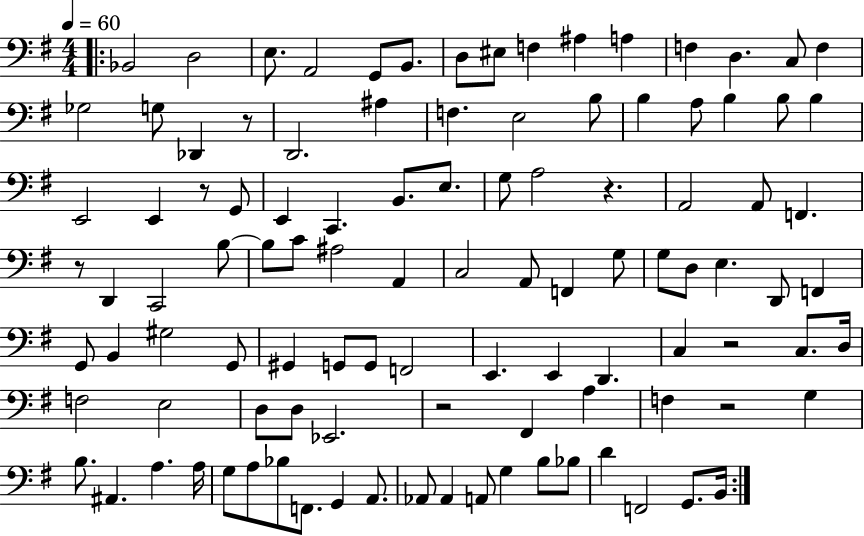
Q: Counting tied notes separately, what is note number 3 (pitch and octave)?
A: E3